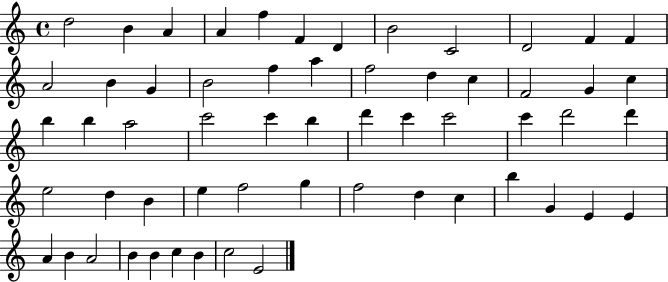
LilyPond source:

{
  \clef treble
  \time 4/4
  \defaultTimeSignature
  \key c \major
  d''2 b'4 a'4 | a'4 f''4 f'4 d'4 | b'2 c'2 | d'2 f'4 f'4 | \break a'2 b'4 g'4 | b'2 f''4 a''4 | f''2 d''4 c''4 | f'2 g'4 c''4 | \break b''4 b''4 a''2 | c'''2 c'''4 b''4 | d'''4 c'''4 c'''2 | c'''4 d'''2 d'''4 | \break e''2 d''4 b'4 | e''4 f''2 g''4 | f''2 d''4 c''4 | b''4 g'4 e'4 e'4 | \break a'4 b'4 a'2 | b'4 b'4 c''4 b'4 | c''2 e'2 | \bar "|."
}